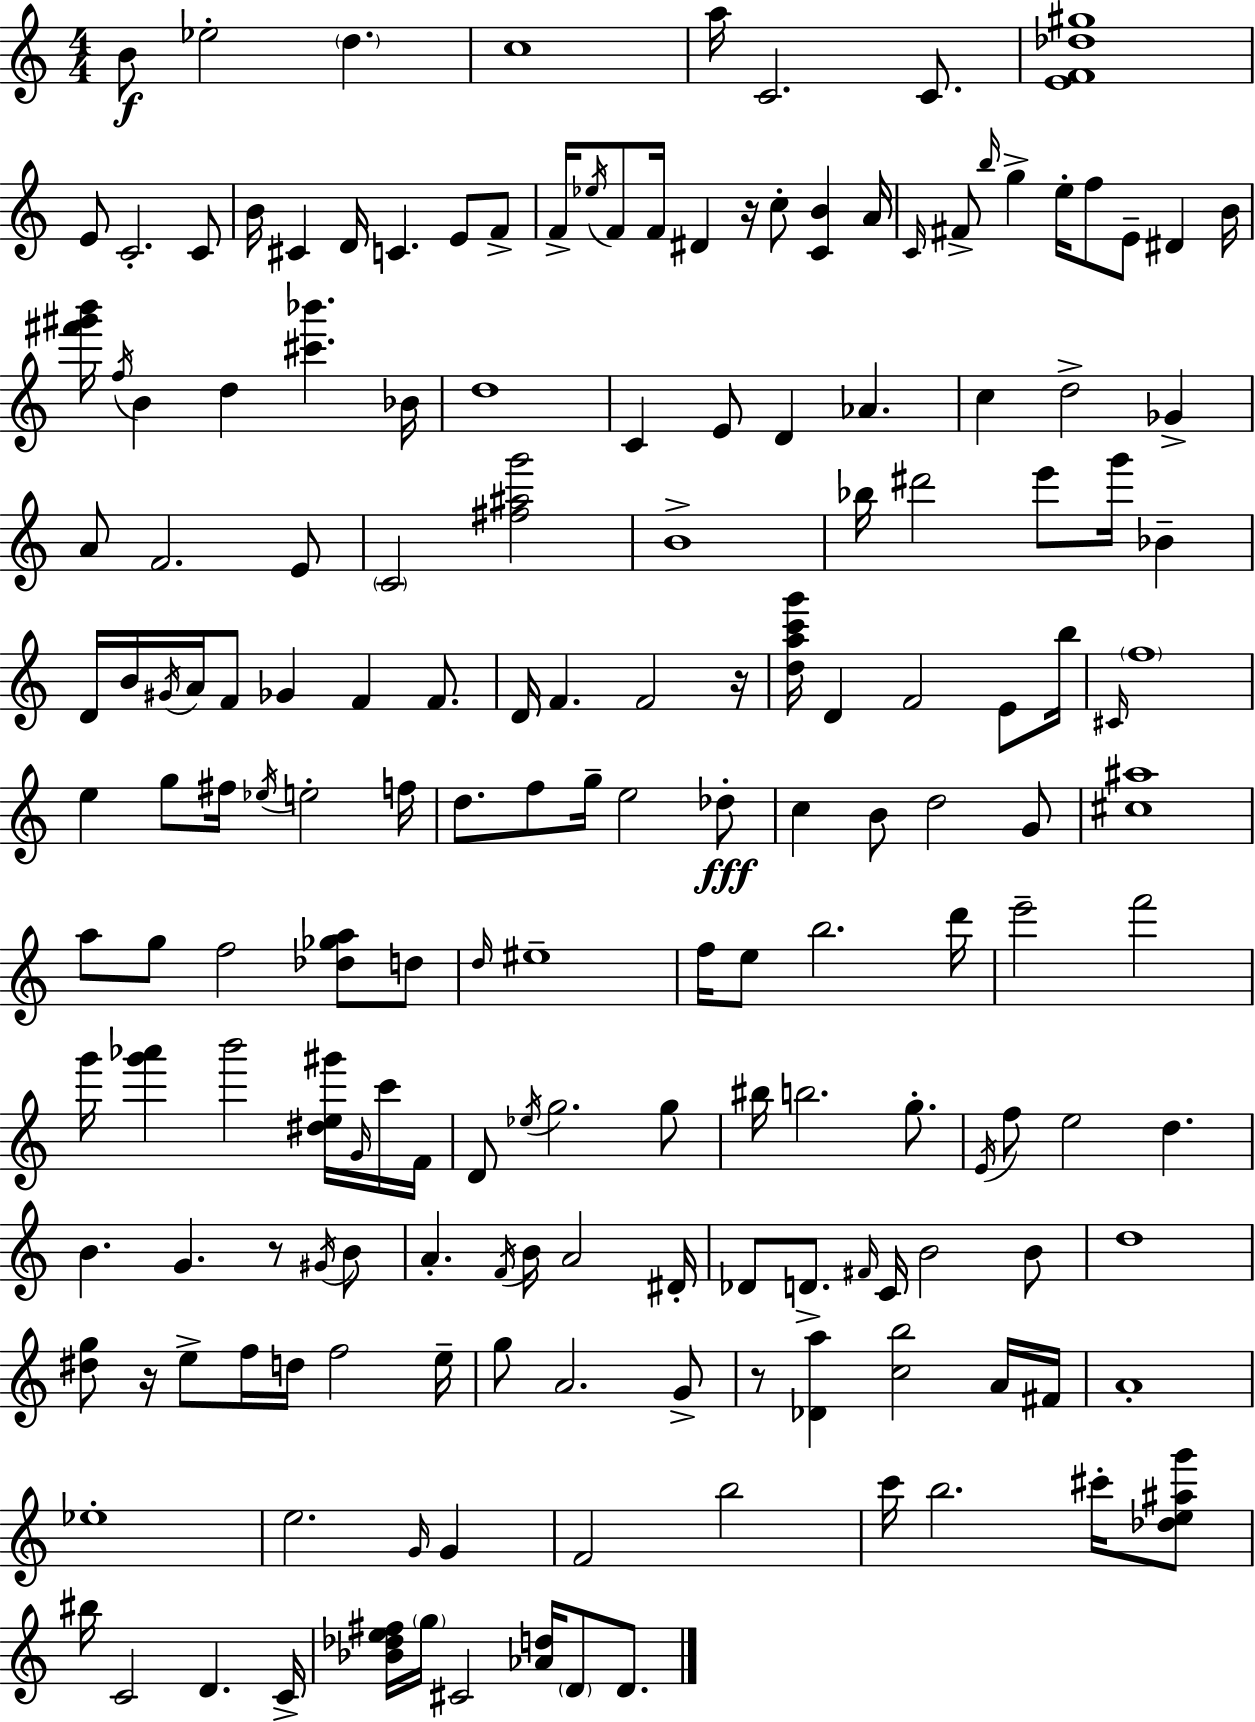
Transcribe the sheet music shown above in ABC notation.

X:1
T:
M:4/4
L:1/8
K:C
!f!B ._e4 d3 | c8 | a/2 C6 C3/2 | [EF_d^g]8 |
E .C6 C | B/2 ^C2 D/2 =C3 E !accent!F | !accent!F/2 {/_e/2} F F/2 ^D2 z/2 .c [CB]2 A/2 | {C/2} !accent!^F {b/2} !accent!g2 .e/2 =f !tenuto!E ^D2 B/2 |
[^f'^g'b']/2 {/=f/2} B2 d2 [^c'_b']3 _B/2 | d8 | C2 E D2 _A3 | c2 !accent!d4 !accent!_G2 |
A F6 E | C4 [^f^ag']4 | !accent!B8 | _b/2 ^d'4 e' g'/2 !tenuto!_B2 |
D/2 B/2 {/^G/2} A/2 F _G2 F2 F3/2 | D/2 F3 F4 z/2 | [dac'g']/2 D2 F4 E b/2 | {^C/2} f8 |
e2 g ^f/2 {/_e/2} .=e4 =f/2 | d3/2 f !tenuto!g/2 e4 !fff!._d | c2 B d4 G | [^c^a]8 |
a g f4 [_d_ga] =d | {d/2} !tenuto!^e8 | f/2 e b6 d'/2 | !tenuto!e'4 f'4 |
g'/2 [g'_a']2 b'4 [^de^g']/2 {=G/2} c'/2 F/2 | D {/_e/2} g6 g | ^b/2 =b6 .g3/2 | {/E/2} f e4 d3 |
B3 G3 z {/^G/2} B | .A3 {/F/2} B/2 A4 .^D/2 | _D !accent!=D3/2 {^F/2} C/2 B4 B | d8 |
[^dg] z/2 !accent!e f/2 =d/2 f4 !tenuto!e/2 | g A6 !accent!G | z [_Da]2 [cb]4 A/2 ^F/2 | .A8 |
._e8 | e6 {G/2} G2 | F4 b4 | c'/2 b6 .^c'/2 [_de^ag'] |
^b/2 C4 D3 !accent!C/2 | [_B_de^f]/2 g/2 ^C4 [_A=d]/2 =D =D3/2 |]